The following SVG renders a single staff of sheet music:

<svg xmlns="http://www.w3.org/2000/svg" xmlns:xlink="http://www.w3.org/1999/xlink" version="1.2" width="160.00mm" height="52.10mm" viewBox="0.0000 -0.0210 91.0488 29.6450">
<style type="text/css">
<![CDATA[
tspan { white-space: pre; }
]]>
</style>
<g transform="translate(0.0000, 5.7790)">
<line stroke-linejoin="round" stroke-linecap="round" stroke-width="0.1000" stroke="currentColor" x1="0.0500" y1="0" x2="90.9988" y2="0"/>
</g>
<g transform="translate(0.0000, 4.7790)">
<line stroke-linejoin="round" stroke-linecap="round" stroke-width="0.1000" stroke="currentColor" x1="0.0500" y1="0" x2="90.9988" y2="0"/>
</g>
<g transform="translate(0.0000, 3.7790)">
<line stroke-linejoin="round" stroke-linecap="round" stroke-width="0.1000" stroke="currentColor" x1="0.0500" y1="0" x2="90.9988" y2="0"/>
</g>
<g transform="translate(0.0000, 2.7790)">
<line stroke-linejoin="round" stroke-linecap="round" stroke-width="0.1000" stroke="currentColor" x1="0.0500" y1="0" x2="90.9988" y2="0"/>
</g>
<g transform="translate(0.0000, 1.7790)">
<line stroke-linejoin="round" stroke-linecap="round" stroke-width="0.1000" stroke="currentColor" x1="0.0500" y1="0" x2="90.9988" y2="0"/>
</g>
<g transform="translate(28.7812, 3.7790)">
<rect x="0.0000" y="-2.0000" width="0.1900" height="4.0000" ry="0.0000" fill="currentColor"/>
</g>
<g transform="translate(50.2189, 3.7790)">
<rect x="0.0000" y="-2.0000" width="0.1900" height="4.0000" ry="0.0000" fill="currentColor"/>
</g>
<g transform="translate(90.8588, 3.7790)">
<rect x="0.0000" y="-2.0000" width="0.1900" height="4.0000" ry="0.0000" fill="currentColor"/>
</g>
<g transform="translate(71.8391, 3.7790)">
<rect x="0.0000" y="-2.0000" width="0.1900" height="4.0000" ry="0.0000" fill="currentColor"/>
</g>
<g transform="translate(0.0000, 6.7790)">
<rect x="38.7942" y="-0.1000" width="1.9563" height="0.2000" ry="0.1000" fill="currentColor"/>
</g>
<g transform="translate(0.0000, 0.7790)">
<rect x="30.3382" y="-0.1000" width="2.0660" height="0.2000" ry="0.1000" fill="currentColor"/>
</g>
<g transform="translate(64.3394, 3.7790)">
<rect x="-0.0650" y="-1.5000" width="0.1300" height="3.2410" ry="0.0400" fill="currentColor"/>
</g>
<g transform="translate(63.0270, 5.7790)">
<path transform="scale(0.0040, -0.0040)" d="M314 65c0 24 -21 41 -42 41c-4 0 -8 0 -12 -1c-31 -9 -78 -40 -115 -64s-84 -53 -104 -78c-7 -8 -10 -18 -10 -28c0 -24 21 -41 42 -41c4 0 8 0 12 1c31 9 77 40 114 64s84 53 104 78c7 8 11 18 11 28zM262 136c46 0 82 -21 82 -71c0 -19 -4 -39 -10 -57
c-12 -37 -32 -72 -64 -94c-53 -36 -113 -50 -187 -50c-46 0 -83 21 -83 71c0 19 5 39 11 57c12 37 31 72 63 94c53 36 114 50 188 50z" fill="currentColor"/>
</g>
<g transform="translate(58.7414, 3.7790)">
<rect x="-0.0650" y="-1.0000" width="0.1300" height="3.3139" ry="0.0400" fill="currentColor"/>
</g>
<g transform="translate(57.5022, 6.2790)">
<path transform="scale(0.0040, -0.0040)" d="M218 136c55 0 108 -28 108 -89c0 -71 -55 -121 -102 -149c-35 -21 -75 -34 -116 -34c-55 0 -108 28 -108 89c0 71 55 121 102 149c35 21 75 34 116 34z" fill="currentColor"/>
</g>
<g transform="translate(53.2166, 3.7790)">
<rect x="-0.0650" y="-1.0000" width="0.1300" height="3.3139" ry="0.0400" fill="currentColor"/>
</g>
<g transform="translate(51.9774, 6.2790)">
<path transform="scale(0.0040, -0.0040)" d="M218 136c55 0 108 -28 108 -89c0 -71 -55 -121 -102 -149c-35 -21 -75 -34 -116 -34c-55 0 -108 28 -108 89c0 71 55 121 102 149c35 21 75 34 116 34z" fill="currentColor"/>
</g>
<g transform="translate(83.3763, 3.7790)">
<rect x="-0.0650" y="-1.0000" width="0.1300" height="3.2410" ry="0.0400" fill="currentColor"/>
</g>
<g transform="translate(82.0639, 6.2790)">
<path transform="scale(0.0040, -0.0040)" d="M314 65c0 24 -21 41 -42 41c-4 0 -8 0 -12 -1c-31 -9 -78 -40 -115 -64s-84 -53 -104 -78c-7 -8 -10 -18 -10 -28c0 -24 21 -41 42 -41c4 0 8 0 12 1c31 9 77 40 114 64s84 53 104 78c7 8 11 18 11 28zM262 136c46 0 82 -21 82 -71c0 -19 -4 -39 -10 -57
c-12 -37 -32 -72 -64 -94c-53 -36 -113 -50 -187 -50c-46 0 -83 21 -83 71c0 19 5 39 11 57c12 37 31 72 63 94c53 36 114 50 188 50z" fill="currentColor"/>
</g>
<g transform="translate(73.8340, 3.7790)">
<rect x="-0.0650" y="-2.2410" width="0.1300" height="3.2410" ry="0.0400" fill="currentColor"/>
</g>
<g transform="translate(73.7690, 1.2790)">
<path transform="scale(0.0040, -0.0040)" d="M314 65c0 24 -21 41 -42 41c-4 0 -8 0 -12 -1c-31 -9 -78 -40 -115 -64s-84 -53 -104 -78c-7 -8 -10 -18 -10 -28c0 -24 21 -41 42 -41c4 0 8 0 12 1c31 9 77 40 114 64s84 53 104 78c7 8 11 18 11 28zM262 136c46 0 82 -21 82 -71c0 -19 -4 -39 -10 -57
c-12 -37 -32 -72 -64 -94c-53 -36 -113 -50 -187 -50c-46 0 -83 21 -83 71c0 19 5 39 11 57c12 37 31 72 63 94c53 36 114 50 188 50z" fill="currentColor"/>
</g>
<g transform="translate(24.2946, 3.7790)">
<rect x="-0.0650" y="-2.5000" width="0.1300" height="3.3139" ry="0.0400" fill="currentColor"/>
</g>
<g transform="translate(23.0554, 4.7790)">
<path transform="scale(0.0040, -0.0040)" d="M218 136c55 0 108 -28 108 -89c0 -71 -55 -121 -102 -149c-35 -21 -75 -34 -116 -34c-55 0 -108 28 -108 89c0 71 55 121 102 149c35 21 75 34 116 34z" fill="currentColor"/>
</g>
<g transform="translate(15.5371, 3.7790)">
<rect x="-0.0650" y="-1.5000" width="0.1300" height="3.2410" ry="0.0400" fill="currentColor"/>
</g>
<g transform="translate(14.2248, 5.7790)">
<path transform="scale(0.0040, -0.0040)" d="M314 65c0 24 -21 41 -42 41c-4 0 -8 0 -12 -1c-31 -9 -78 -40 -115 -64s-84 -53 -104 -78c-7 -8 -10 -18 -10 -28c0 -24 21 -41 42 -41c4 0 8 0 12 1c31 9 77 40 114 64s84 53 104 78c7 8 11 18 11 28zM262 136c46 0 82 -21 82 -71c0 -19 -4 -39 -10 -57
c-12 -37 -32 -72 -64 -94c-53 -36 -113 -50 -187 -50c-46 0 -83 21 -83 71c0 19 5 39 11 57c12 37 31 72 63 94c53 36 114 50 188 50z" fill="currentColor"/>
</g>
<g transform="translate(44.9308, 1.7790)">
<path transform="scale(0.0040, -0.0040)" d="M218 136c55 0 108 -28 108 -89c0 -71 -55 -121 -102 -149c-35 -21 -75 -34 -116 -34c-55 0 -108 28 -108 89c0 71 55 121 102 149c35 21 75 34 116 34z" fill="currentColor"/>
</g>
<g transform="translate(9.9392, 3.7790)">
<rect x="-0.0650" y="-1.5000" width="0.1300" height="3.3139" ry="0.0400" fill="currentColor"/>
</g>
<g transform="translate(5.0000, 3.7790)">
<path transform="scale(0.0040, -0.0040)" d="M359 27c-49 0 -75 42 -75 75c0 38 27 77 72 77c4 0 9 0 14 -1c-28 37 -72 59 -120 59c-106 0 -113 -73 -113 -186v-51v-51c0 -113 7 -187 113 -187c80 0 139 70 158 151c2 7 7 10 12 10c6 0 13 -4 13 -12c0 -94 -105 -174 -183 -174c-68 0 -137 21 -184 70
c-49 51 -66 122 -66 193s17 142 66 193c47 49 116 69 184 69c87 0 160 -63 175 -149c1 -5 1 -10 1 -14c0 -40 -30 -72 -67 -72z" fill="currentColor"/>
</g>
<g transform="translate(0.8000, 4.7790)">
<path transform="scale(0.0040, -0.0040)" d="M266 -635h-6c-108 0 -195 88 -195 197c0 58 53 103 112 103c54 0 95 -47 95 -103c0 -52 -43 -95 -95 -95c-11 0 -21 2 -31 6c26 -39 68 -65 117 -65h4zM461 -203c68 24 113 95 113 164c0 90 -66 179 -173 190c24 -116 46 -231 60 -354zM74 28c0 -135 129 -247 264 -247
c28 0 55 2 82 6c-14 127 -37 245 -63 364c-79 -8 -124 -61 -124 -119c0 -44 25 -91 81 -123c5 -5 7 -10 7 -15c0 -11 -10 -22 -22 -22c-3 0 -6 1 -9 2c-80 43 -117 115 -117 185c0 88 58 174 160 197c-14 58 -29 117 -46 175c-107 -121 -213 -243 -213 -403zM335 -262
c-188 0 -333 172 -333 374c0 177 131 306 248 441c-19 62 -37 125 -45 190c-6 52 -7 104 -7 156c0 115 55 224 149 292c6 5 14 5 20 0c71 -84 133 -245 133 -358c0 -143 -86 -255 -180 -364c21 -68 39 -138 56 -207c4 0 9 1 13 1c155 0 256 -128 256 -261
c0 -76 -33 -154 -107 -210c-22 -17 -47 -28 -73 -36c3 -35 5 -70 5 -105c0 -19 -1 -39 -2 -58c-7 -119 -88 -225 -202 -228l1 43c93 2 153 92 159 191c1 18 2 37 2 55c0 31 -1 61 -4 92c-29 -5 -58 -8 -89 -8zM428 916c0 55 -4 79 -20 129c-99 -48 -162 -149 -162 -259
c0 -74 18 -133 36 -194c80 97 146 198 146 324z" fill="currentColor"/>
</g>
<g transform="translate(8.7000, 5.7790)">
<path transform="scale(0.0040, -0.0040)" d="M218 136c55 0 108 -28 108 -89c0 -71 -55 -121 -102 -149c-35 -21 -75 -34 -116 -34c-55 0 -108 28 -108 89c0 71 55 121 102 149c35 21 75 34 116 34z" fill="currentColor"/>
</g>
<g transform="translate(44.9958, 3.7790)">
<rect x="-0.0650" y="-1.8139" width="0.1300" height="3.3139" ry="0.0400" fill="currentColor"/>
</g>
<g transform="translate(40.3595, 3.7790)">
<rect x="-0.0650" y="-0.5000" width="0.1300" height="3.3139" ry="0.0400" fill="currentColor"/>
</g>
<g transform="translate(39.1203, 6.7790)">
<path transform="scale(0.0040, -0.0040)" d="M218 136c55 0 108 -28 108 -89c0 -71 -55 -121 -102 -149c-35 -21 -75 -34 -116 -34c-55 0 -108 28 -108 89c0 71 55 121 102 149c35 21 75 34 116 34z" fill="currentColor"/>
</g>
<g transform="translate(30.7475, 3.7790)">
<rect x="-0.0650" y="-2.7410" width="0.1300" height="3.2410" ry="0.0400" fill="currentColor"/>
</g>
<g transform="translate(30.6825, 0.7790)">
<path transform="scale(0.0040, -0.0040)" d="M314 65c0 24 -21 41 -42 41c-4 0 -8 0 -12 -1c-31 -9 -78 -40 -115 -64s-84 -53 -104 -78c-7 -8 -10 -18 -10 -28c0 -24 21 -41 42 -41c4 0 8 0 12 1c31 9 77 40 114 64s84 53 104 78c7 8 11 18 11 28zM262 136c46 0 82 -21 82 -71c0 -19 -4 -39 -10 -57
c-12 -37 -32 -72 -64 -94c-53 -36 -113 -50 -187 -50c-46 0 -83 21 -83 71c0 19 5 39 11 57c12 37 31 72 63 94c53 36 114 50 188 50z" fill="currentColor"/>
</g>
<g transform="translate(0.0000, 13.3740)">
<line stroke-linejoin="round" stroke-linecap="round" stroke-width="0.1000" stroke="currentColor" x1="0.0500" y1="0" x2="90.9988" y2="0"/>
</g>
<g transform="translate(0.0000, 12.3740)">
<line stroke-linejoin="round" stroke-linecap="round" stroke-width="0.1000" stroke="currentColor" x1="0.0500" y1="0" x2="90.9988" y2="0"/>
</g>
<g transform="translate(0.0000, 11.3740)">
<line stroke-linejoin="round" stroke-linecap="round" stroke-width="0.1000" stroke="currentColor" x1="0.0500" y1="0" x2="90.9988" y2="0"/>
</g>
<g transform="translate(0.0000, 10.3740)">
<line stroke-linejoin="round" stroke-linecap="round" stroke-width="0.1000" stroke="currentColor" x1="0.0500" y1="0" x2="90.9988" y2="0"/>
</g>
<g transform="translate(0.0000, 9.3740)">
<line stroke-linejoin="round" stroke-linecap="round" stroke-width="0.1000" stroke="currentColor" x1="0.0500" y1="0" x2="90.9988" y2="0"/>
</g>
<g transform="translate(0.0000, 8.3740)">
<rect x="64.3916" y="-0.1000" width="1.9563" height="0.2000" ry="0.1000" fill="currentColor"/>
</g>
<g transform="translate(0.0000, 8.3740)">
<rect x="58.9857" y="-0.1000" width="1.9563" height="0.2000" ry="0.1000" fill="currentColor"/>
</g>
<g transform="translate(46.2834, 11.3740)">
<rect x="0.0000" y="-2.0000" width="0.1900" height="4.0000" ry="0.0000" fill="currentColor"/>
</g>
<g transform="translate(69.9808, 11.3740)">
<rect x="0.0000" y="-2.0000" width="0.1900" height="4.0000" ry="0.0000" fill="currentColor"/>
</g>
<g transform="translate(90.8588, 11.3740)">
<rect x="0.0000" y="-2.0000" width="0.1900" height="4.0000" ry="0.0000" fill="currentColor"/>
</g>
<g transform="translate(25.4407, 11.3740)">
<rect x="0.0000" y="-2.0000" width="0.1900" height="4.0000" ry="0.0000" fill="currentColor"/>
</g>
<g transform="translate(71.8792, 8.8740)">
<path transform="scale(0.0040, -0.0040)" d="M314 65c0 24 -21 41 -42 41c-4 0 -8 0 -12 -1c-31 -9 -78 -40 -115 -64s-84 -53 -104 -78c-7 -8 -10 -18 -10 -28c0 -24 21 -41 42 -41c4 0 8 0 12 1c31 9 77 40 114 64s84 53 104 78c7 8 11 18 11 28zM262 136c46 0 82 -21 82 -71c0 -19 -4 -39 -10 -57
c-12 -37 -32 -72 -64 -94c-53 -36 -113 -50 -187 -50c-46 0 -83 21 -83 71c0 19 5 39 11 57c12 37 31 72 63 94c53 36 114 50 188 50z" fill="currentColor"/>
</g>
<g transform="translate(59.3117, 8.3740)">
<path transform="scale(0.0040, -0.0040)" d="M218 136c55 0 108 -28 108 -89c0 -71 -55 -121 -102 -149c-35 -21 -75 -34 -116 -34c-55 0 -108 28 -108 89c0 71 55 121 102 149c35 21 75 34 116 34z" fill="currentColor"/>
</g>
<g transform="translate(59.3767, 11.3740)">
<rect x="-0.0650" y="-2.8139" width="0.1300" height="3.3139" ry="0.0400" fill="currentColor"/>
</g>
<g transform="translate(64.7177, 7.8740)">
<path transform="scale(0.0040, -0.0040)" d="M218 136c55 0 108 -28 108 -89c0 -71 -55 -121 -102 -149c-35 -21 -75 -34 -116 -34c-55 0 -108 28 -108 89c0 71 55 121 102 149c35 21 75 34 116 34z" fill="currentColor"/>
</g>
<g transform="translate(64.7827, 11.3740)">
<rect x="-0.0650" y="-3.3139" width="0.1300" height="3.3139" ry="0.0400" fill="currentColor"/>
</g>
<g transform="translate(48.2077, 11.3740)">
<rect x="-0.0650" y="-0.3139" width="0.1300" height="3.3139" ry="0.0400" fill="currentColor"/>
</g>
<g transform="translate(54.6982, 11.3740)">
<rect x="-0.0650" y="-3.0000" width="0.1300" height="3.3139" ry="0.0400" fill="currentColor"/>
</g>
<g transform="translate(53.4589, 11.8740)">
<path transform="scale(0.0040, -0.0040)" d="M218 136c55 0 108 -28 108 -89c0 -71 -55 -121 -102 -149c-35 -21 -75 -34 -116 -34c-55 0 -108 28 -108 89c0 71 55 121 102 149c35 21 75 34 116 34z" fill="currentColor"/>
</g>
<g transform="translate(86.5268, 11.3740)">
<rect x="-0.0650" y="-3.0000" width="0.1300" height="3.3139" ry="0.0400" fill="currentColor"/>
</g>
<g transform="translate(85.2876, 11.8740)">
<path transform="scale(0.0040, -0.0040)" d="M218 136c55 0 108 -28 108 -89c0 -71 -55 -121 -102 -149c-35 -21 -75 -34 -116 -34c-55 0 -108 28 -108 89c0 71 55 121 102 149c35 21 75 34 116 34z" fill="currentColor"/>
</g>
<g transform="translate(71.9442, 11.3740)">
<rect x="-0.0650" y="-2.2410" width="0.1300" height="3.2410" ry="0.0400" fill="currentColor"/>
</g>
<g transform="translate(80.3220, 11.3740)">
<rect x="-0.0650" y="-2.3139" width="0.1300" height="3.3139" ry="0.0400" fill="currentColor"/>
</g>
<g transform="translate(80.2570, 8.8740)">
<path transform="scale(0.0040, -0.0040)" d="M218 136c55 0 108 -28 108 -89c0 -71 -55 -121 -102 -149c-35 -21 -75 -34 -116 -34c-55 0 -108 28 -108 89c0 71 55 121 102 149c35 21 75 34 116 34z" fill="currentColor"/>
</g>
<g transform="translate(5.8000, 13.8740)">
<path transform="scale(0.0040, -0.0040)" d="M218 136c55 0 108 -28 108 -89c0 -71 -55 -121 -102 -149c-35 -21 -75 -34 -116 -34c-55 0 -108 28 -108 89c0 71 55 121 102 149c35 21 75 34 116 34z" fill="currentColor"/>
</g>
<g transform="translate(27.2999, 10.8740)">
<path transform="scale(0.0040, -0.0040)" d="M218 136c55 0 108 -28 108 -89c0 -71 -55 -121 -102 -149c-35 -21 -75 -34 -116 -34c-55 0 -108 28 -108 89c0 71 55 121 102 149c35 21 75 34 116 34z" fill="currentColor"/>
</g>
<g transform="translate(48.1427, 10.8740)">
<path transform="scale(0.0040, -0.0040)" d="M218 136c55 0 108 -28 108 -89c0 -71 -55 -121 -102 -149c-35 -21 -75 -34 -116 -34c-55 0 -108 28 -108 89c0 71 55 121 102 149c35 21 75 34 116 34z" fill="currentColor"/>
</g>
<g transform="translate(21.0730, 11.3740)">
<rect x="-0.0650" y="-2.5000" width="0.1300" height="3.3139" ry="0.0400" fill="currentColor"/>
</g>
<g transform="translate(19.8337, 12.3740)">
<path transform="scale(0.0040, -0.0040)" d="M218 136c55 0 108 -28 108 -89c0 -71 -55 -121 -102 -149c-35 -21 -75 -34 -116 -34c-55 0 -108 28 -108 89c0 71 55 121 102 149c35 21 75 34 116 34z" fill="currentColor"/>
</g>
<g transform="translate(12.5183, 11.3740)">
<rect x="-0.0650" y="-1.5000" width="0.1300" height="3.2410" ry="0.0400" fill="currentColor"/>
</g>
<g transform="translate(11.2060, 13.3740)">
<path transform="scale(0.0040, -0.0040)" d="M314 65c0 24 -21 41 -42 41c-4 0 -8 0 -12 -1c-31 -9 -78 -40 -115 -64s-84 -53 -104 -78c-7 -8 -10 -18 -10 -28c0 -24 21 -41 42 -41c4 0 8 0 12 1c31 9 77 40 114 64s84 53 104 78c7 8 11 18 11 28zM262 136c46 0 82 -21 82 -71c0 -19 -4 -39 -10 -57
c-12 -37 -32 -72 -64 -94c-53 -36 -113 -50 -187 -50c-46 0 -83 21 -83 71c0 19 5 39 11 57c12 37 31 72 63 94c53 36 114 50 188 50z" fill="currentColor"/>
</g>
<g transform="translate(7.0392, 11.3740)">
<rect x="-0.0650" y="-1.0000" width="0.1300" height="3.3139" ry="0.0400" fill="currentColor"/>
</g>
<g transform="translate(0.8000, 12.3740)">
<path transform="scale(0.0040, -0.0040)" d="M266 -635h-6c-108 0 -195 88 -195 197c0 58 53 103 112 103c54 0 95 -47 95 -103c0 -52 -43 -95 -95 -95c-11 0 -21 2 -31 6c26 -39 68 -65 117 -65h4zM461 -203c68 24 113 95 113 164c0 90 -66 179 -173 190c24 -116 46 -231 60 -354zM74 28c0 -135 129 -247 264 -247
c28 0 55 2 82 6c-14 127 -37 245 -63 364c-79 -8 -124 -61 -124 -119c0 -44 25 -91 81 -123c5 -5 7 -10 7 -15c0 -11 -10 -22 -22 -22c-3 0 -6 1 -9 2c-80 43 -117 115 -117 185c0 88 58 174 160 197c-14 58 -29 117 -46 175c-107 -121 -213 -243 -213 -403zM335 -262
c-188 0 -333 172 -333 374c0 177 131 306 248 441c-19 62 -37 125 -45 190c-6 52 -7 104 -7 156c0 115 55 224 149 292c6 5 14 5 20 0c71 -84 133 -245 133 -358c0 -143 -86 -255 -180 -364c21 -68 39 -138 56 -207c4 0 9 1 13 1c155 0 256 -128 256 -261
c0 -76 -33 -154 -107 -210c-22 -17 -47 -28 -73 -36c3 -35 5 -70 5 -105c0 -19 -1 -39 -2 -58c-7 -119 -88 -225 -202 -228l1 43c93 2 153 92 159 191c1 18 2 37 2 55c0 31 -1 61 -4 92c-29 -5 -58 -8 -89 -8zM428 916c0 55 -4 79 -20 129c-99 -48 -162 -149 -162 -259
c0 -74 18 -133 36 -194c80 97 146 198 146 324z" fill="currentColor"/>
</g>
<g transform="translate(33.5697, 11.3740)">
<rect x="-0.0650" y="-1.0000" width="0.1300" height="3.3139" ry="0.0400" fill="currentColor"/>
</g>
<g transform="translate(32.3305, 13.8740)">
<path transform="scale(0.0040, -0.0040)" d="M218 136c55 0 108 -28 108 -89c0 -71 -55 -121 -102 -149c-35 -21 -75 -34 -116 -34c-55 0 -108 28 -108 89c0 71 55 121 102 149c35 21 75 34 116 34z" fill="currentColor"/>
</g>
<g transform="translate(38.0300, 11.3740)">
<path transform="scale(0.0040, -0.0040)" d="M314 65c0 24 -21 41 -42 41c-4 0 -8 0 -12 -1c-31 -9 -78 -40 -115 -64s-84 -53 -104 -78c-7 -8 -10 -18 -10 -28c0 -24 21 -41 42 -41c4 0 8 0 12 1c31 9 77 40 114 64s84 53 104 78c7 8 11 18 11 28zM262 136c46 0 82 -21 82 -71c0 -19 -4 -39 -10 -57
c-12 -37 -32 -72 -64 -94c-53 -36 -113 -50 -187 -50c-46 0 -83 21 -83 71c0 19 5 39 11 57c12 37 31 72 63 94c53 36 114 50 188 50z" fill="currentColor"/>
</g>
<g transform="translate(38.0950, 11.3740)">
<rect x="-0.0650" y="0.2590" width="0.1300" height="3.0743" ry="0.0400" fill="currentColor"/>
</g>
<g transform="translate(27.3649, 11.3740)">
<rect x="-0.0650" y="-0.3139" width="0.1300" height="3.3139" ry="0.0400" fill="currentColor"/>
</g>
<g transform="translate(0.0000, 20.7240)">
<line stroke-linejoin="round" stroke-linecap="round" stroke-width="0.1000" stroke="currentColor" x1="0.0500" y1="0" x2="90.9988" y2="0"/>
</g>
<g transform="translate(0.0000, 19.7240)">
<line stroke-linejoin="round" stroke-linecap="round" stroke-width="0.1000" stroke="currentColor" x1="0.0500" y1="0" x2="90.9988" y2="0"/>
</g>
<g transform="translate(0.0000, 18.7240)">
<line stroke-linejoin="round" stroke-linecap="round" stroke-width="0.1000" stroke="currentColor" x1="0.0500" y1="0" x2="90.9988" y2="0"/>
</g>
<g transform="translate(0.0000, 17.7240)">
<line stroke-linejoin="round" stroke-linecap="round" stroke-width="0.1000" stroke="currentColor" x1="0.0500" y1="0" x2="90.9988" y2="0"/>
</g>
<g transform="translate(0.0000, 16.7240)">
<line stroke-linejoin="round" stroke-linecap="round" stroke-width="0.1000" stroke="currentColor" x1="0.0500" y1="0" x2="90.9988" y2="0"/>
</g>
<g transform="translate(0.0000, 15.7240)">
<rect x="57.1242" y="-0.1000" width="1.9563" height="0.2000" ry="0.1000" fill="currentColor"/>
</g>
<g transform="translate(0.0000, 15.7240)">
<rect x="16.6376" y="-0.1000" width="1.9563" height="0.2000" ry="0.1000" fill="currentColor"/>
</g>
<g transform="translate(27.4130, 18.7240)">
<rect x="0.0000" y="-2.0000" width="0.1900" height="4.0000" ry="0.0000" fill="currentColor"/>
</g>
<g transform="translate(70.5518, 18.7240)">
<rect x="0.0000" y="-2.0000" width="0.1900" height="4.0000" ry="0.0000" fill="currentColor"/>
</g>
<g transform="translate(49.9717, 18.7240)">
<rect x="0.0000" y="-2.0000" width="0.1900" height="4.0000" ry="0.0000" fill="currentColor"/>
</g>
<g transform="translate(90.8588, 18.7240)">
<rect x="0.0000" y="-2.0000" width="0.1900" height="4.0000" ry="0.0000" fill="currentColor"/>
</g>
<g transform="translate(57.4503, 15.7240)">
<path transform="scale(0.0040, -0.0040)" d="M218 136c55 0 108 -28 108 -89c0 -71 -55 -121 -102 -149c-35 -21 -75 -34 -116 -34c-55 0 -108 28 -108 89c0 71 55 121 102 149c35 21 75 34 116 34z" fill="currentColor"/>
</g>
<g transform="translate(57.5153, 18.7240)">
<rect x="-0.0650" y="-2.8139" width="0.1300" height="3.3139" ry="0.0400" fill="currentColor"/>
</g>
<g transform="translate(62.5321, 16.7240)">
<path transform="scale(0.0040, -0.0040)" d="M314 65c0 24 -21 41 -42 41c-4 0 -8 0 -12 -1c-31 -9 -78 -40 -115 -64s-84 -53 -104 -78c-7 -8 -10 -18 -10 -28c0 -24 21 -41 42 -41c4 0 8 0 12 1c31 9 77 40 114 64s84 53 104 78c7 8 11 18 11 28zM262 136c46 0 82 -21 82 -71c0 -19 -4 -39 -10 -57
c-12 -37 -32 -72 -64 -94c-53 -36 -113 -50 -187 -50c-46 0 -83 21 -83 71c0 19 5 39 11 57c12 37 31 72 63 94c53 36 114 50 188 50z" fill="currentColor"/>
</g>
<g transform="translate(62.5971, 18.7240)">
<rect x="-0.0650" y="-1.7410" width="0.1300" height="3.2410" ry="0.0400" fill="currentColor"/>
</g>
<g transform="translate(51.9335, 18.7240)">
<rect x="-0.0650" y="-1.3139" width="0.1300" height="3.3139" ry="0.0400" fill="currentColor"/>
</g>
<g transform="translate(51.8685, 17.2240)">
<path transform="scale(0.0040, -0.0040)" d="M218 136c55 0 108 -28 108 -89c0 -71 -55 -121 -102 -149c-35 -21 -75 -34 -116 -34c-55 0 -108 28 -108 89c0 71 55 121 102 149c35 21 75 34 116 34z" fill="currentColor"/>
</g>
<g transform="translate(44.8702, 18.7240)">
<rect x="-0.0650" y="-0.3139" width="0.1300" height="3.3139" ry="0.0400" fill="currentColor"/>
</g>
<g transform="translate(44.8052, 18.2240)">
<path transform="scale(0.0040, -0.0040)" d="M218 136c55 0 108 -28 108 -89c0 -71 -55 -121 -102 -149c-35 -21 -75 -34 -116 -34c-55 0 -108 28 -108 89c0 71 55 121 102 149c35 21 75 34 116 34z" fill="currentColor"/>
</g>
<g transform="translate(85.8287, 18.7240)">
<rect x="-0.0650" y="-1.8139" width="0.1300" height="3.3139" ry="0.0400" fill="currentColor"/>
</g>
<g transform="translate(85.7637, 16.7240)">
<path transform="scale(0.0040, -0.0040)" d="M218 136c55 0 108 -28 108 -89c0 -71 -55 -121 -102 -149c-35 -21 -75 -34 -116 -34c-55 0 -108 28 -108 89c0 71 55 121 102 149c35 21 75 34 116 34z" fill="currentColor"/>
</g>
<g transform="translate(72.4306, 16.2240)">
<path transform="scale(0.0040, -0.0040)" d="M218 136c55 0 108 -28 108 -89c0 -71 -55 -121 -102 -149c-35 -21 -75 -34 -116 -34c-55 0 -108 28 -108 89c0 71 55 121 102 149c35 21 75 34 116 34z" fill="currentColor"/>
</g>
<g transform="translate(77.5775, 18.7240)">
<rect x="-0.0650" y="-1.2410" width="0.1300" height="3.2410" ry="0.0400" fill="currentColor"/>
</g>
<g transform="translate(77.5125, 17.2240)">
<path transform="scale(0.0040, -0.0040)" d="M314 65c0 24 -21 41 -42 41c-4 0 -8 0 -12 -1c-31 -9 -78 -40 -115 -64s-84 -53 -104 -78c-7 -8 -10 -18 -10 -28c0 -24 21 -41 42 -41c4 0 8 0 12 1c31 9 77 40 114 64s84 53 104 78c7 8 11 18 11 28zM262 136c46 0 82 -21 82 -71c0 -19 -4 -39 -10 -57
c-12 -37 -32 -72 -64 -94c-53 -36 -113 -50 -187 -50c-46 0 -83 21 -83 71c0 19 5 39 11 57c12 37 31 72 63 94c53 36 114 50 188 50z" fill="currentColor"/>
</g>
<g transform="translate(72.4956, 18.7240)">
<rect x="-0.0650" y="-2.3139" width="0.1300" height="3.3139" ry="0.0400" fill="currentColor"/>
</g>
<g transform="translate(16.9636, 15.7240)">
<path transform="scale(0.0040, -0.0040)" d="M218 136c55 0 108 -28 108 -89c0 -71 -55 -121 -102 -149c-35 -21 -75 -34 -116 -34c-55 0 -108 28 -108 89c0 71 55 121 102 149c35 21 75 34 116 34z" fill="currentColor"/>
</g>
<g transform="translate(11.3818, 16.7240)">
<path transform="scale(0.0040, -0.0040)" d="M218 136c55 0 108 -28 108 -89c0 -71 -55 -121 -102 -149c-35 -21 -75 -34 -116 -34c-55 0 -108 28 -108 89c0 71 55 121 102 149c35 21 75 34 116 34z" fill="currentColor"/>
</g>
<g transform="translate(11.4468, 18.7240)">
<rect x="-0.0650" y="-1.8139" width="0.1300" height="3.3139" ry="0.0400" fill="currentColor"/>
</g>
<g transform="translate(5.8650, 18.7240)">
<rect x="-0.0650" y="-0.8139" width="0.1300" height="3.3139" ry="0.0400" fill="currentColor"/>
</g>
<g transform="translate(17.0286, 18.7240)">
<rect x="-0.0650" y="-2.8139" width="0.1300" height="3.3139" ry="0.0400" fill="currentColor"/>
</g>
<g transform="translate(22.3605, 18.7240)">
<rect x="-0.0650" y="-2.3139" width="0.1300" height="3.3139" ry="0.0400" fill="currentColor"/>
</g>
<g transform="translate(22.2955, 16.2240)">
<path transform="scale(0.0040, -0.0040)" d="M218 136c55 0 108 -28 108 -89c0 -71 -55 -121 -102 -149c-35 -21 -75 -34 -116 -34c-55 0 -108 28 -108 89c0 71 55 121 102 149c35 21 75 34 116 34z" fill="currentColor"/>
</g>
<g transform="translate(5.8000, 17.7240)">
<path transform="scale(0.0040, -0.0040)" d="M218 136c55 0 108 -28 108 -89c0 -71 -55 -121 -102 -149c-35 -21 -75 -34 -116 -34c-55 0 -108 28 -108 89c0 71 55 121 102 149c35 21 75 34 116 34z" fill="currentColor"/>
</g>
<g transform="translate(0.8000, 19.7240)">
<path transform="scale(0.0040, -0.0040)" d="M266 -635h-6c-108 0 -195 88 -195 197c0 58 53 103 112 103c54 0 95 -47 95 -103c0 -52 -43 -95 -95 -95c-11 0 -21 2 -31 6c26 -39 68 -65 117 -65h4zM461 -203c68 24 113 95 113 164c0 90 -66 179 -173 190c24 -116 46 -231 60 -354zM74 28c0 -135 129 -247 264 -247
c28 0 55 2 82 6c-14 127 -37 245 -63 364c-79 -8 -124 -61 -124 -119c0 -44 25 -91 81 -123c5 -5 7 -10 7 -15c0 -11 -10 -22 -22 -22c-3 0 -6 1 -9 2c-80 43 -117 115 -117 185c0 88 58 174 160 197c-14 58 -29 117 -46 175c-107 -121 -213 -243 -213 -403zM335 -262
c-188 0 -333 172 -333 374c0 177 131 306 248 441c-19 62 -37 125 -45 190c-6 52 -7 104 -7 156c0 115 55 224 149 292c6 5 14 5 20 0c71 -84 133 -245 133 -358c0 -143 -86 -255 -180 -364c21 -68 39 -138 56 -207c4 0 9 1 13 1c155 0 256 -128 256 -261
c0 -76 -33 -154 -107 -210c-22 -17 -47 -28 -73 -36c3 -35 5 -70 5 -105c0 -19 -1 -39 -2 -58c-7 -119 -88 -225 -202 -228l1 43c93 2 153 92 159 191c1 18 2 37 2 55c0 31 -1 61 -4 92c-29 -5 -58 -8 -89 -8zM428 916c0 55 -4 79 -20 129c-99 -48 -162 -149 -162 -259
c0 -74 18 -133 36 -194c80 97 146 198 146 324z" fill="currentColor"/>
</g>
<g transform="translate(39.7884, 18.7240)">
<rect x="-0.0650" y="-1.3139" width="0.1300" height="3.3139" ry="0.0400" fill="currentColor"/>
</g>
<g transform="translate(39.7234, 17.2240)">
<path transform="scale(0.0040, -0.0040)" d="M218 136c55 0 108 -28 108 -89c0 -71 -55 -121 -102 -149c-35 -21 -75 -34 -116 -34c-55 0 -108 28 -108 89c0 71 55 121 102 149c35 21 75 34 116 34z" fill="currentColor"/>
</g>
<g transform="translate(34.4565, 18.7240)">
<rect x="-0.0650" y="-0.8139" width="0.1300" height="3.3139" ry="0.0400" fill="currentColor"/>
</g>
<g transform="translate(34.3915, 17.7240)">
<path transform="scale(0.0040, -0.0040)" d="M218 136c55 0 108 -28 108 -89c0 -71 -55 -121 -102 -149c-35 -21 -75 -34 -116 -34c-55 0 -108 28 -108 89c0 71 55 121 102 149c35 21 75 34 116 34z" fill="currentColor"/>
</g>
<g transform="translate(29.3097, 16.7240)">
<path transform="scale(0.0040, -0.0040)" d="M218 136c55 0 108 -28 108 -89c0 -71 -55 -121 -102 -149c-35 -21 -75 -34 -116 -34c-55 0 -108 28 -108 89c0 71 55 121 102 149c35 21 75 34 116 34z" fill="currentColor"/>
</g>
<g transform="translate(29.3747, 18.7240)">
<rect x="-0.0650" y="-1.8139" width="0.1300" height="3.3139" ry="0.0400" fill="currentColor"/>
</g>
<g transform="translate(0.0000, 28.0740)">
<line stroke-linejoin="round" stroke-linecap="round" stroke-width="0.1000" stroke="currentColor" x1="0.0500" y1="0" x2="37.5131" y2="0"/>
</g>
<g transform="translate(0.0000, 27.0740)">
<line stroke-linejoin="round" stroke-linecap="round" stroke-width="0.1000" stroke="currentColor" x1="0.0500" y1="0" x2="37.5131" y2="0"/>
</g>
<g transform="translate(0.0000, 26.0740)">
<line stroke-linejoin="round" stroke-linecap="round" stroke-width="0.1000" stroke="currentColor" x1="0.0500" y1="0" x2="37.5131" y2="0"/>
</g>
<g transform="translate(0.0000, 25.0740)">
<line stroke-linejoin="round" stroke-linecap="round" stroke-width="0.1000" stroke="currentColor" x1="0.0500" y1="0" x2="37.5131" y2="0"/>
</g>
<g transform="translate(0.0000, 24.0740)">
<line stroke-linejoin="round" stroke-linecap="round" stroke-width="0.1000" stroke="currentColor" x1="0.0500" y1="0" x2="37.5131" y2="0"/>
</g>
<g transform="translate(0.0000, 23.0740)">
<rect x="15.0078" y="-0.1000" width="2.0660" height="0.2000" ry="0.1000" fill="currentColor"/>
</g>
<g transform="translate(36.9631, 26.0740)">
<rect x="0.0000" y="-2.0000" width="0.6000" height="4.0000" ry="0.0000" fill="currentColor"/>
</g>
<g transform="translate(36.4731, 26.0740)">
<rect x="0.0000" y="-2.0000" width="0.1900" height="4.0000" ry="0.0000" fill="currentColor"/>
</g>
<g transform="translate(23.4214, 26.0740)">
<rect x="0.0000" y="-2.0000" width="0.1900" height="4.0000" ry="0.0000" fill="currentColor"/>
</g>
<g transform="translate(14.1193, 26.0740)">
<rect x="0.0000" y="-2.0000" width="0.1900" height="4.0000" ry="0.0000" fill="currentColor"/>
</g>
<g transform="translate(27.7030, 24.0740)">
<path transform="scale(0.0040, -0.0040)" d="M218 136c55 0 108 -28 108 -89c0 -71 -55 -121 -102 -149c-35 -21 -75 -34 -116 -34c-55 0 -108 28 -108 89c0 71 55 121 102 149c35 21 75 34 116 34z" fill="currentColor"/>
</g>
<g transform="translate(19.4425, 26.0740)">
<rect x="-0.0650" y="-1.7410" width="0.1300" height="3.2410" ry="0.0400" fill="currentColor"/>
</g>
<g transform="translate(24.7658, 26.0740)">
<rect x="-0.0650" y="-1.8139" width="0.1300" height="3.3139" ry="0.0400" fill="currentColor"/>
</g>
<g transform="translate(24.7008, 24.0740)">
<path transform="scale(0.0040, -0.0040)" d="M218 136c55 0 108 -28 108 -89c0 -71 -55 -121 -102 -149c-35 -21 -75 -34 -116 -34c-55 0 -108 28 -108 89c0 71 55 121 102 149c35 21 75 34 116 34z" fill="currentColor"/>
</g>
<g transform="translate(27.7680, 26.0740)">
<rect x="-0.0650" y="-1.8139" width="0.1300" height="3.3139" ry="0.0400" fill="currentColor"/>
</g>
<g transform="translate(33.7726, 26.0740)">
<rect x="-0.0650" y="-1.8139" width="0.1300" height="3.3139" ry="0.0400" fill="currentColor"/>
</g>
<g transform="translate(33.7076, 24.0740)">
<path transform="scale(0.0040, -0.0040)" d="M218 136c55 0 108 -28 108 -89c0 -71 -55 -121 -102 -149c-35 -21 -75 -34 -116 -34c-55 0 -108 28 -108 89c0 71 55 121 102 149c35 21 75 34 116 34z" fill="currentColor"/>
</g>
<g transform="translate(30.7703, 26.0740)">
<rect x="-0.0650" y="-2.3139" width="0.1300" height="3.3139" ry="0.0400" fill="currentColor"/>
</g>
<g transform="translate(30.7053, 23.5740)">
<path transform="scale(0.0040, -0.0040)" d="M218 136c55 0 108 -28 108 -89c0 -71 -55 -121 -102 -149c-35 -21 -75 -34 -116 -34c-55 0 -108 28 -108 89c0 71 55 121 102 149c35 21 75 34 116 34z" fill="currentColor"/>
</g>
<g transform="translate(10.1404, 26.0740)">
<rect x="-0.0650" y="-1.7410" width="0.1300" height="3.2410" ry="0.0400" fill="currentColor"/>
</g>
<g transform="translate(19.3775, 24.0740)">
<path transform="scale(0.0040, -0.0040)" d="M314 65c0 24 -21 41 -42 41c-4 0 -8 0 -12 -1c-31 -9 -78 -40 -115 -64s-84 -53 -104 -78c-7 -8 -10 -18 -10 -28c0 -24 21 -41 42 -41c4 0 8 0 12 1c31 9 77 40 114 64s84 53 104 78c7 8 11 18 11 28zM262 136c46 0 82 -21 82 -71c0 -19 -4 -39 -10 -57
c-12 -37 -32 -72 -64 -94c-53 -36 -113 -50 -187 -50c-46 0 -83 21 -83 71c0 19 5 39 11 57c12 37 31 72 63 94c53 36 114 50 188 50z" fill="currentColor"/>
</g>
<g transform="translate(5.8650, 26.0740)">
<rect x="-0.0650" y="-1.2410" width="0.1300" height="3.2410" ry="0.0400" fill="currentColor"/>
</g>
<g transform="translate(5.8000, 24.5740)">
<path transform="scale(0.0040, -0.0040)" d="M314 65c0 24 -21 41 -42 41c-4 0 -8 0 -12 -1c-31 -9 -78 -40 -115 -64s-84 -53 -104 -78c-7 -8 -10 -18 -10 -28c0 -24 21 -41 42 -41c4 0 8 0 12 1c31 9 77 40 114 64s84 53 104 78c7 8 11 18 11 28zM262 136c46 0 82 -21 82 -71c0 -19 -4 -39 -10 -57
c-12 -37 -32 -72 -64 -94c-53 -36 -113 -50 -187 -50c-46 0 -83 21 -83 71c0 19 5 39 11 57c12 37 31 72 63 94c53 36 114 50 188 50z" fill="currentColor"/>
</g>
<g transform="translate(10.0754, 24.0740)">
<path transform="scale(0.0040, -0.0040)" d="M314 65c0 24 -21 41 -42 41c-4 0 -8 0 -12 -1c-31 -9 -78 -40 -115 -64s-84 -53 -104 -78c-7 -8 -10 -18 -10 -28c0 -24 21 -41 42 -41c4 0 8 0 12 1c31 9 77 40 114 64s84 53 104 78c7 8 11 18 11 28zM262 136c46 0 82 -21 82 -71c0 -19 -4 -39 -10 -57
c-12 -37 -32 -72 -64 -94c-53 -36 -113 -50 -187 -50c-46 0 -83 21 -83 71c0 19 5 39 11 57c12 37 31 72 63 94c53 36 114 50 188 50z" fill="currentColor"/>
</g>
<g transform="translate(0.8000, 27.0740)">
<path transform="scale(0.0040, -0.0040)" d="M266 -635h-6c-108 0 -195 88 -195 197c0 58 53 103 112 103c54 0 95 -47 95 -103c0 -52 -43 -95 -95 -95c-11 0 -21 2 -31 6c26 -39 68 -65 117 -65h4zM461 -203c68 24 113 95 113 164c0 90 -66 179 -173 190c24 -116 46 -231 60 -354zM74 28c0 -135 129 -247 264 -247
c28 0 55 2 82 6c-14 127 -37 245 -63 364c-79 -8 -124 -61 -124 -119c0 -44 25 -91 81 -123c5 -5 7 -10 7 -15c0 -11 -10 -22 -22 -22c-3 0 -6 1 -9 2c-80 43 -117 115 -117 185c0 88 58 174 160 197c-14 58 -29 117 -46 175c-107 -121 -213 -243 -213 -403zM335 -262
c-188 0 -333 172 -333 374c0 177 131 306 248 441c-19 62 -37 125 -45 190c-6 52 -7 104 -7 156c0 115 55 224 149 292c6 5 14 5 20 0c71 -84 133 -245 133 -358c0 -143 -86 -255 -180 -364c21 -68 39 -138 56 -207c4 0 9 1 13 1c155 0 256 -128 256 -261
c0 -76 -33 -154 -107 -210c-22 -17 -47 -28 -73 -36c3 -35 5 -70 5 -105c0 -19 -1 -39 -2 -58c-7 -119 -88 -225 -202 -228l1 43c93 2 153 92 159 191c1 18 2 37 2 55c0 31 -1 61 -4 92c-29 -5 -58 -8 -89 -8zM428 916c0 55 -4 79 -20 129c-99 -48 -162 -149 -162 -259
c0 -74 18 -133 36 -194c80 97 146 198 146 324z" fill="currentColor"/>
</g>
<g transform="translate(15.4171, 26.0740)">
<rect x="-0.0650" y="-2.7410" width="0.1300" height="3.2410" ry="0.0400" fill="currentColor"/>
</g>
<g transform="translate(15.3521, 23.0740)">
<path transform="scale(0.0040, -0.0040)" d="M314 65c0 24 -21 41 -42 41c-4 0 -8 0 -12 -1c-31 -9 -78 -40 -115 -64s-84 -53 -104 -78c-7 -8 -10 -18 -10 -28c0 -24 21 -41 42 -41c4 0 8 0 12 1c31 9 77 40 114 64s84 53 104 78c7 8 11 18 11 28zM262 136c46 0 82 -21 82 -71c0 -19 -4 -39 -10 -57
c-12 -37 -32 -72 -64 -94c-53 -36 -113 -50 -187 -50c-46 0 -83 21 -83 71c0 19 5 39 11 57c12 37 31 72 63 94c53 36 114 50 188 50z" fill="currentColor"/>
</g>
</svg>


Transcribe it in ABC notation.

X:1
T:
M:C
L:1/8
K:C
E2 E4 G2 | a4 C2 f2 | D2 D2 E4 | g4 D4 |
D2 E4 G2 | c2 D2 B4 | c2 A2 a2 b2 | g4 g2 A2 |
d2 f2 a2 g2 | f2 d2 e2 c2 | e2 a2 f4 | g2 e4 f2 |
e4 f4 | a4 f4 | f2 f2 g2 f2 |]